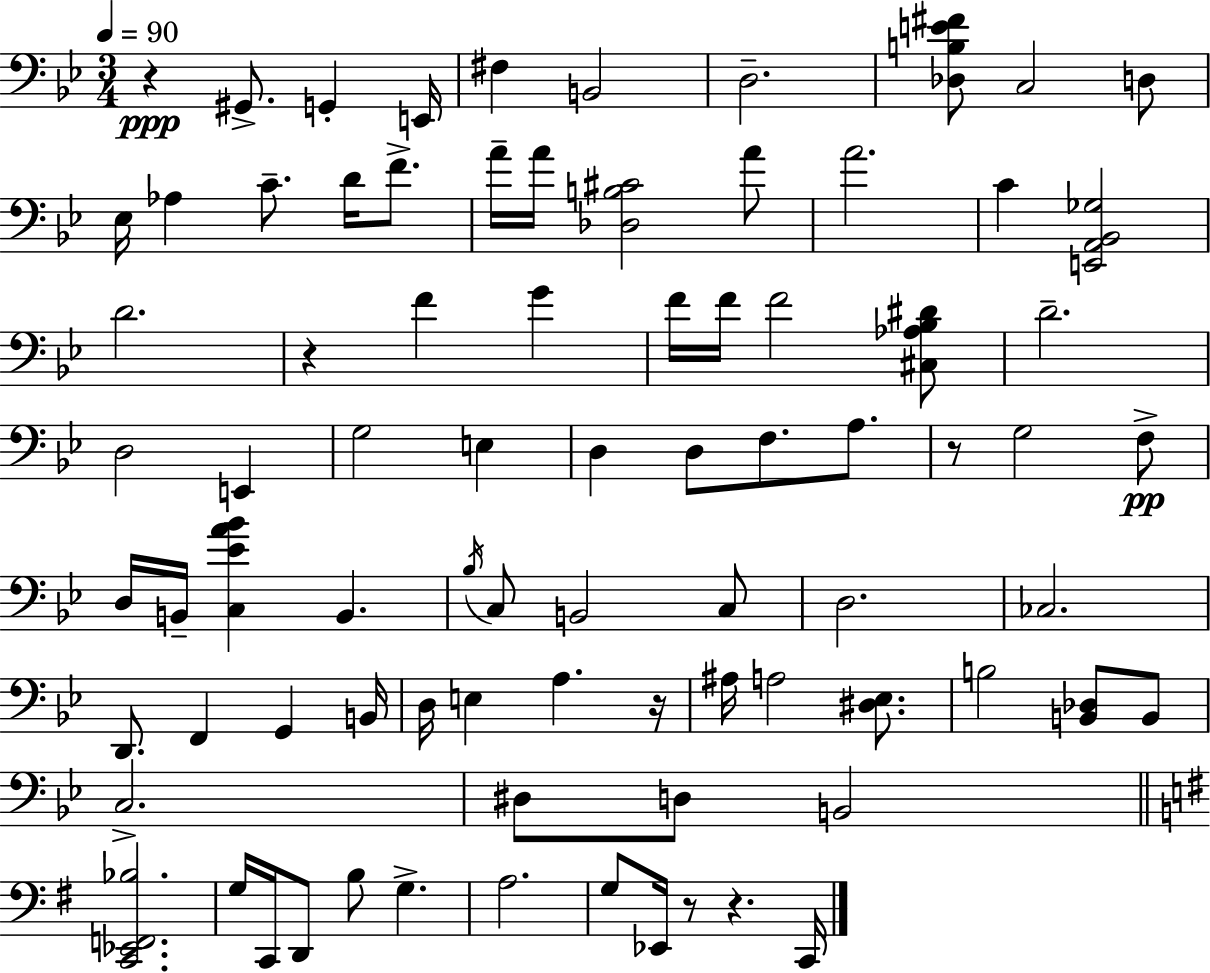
R/q G#2/e. G2/q E2/s F#3/q B2/h D3/h. [Db3,B3,E4,F#4]/e C3/h D3/e Eb3/s Ab3/q C4/e. D4/s F4/e. A4/s A4/s [Db3,B3,C#4]/h A4/e A4/h. C4/q [E2,A2,Bb2,Gb3]/h D4/h. R/q F4/q G4/q F4/s F4/s F4/h [C#3,Ab3,Bb3,D#4]/e D4/h. D3/h E2/q G3/h E3/q D3/q D3/e F3/e. A3/e. R/e G3/h F3/e D3/s B2/s [C3,Eb4,A4,Bb4]/q B2/q. {Bb3/s} C3/e B2/h C3/e D3/h. Cb3/h. D2/e. F2/q G2/q B2/s D3/s E3/q A3/q. R/s A#3/s A3/h [D#3,Eb3]/e. B3/h [B2,Db3]/e B2/e C3/h. D#3/e D3/e B2/h [C2,Eb2,F2,Bb3]/h. G3/s C2/s D2/e B3/e G3/q. A3/h. G3/e Eb2/s R/e R/q. C2/s